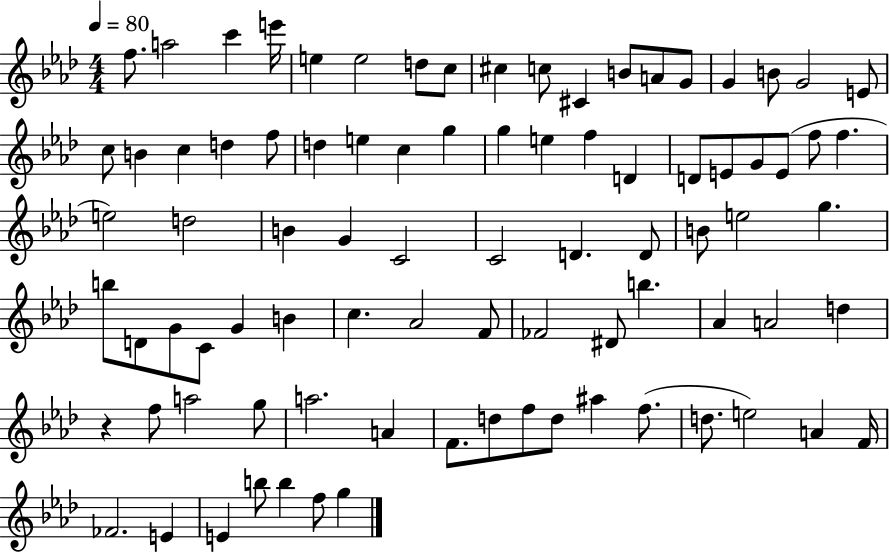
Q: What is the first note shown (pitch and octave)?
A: F5